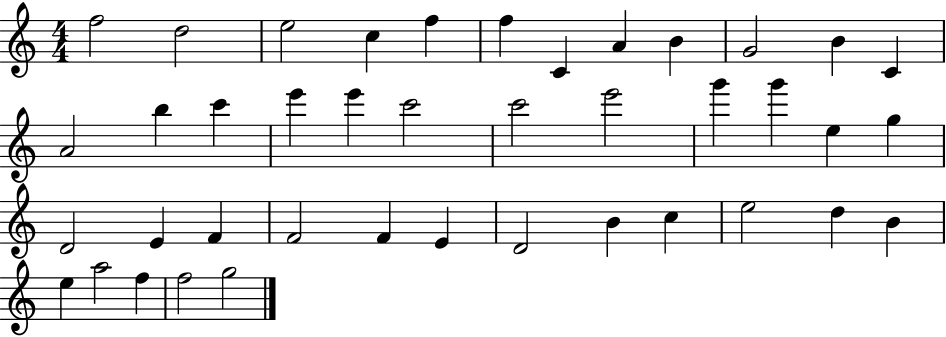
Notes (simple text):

F5/h D5/h E5/h C5/q F5/q F5/q C4/q A4/q B4/q G4/h B4/q C4/q A4/h B5/q C6/q E6/q E6/q C6/h C6/h E6/h G6/q G6/q E5/q G5/q D4/h E4/q F4/q F4/h F4/q E4/q D4/h B4/q C5/q E5/h D5/q B4/q E5/q A5/h F5/q F5/h G5/h